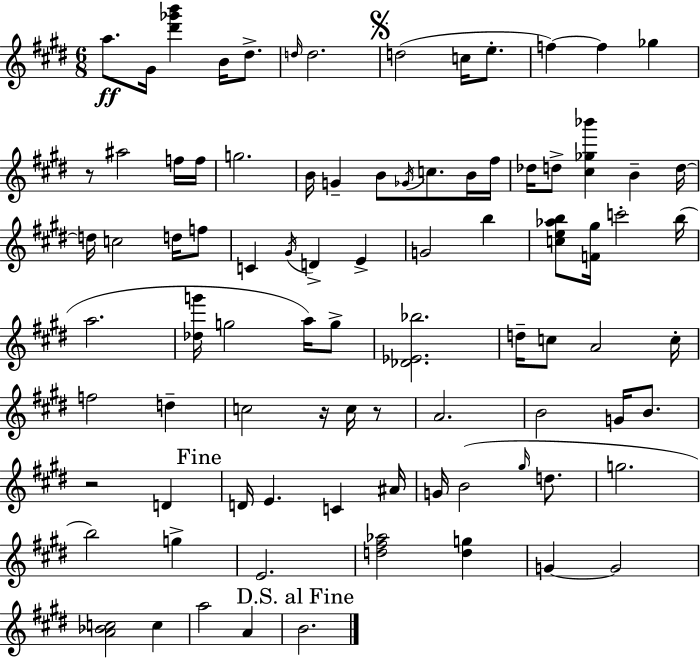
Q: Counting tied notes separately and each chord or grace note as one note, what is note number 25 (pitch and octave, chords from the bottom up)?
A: Db5